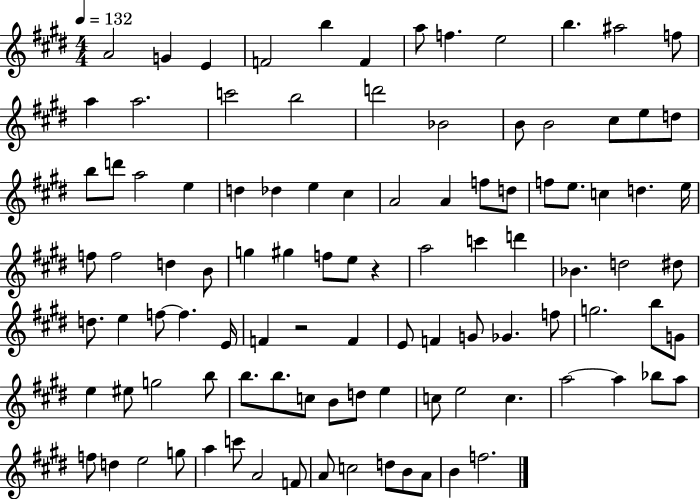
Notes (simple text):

A4/h G4/q E4/q F4/h B5/q F4/q A5/e F5/q. E5/h B5/q. A#5/h F5/e A5/q A5/h. C6/h B5/h D6/h Bb4/h B4/e B4/h C#5/e E5/e D5/e B5/e D6/e A5/h E5/q D5/q Db5/q E5/q C#5/q A4/h A4/q F5/e D5/e F5/e E5/e. C5/q D5/q. E5/s F5/e F5/h D5/q B4/e G5/q G#5/q F5/e E5/e R/q A5/h C6/q D6/q Bb4/q. D5/h D#5/e D5/e. E5/q F5/e F5/q. E4/s F4/q R/h F4/q E4/e F4/q G4/e Gb4/q. F5/e G5/h. B5/e G4/e E5/q E#5/e G5/h B5/e B5/e. B5/e. C5/e B4/e D5/e E5/q C5/e E5/h C5/q. A5/h A5/q Bb5/e A5/e F5/e D5/q E5/h G5/e A5/q C6/e A4/h F4/e A4/e C5/h D5/e B4/e A4/e B4/q F5/h.